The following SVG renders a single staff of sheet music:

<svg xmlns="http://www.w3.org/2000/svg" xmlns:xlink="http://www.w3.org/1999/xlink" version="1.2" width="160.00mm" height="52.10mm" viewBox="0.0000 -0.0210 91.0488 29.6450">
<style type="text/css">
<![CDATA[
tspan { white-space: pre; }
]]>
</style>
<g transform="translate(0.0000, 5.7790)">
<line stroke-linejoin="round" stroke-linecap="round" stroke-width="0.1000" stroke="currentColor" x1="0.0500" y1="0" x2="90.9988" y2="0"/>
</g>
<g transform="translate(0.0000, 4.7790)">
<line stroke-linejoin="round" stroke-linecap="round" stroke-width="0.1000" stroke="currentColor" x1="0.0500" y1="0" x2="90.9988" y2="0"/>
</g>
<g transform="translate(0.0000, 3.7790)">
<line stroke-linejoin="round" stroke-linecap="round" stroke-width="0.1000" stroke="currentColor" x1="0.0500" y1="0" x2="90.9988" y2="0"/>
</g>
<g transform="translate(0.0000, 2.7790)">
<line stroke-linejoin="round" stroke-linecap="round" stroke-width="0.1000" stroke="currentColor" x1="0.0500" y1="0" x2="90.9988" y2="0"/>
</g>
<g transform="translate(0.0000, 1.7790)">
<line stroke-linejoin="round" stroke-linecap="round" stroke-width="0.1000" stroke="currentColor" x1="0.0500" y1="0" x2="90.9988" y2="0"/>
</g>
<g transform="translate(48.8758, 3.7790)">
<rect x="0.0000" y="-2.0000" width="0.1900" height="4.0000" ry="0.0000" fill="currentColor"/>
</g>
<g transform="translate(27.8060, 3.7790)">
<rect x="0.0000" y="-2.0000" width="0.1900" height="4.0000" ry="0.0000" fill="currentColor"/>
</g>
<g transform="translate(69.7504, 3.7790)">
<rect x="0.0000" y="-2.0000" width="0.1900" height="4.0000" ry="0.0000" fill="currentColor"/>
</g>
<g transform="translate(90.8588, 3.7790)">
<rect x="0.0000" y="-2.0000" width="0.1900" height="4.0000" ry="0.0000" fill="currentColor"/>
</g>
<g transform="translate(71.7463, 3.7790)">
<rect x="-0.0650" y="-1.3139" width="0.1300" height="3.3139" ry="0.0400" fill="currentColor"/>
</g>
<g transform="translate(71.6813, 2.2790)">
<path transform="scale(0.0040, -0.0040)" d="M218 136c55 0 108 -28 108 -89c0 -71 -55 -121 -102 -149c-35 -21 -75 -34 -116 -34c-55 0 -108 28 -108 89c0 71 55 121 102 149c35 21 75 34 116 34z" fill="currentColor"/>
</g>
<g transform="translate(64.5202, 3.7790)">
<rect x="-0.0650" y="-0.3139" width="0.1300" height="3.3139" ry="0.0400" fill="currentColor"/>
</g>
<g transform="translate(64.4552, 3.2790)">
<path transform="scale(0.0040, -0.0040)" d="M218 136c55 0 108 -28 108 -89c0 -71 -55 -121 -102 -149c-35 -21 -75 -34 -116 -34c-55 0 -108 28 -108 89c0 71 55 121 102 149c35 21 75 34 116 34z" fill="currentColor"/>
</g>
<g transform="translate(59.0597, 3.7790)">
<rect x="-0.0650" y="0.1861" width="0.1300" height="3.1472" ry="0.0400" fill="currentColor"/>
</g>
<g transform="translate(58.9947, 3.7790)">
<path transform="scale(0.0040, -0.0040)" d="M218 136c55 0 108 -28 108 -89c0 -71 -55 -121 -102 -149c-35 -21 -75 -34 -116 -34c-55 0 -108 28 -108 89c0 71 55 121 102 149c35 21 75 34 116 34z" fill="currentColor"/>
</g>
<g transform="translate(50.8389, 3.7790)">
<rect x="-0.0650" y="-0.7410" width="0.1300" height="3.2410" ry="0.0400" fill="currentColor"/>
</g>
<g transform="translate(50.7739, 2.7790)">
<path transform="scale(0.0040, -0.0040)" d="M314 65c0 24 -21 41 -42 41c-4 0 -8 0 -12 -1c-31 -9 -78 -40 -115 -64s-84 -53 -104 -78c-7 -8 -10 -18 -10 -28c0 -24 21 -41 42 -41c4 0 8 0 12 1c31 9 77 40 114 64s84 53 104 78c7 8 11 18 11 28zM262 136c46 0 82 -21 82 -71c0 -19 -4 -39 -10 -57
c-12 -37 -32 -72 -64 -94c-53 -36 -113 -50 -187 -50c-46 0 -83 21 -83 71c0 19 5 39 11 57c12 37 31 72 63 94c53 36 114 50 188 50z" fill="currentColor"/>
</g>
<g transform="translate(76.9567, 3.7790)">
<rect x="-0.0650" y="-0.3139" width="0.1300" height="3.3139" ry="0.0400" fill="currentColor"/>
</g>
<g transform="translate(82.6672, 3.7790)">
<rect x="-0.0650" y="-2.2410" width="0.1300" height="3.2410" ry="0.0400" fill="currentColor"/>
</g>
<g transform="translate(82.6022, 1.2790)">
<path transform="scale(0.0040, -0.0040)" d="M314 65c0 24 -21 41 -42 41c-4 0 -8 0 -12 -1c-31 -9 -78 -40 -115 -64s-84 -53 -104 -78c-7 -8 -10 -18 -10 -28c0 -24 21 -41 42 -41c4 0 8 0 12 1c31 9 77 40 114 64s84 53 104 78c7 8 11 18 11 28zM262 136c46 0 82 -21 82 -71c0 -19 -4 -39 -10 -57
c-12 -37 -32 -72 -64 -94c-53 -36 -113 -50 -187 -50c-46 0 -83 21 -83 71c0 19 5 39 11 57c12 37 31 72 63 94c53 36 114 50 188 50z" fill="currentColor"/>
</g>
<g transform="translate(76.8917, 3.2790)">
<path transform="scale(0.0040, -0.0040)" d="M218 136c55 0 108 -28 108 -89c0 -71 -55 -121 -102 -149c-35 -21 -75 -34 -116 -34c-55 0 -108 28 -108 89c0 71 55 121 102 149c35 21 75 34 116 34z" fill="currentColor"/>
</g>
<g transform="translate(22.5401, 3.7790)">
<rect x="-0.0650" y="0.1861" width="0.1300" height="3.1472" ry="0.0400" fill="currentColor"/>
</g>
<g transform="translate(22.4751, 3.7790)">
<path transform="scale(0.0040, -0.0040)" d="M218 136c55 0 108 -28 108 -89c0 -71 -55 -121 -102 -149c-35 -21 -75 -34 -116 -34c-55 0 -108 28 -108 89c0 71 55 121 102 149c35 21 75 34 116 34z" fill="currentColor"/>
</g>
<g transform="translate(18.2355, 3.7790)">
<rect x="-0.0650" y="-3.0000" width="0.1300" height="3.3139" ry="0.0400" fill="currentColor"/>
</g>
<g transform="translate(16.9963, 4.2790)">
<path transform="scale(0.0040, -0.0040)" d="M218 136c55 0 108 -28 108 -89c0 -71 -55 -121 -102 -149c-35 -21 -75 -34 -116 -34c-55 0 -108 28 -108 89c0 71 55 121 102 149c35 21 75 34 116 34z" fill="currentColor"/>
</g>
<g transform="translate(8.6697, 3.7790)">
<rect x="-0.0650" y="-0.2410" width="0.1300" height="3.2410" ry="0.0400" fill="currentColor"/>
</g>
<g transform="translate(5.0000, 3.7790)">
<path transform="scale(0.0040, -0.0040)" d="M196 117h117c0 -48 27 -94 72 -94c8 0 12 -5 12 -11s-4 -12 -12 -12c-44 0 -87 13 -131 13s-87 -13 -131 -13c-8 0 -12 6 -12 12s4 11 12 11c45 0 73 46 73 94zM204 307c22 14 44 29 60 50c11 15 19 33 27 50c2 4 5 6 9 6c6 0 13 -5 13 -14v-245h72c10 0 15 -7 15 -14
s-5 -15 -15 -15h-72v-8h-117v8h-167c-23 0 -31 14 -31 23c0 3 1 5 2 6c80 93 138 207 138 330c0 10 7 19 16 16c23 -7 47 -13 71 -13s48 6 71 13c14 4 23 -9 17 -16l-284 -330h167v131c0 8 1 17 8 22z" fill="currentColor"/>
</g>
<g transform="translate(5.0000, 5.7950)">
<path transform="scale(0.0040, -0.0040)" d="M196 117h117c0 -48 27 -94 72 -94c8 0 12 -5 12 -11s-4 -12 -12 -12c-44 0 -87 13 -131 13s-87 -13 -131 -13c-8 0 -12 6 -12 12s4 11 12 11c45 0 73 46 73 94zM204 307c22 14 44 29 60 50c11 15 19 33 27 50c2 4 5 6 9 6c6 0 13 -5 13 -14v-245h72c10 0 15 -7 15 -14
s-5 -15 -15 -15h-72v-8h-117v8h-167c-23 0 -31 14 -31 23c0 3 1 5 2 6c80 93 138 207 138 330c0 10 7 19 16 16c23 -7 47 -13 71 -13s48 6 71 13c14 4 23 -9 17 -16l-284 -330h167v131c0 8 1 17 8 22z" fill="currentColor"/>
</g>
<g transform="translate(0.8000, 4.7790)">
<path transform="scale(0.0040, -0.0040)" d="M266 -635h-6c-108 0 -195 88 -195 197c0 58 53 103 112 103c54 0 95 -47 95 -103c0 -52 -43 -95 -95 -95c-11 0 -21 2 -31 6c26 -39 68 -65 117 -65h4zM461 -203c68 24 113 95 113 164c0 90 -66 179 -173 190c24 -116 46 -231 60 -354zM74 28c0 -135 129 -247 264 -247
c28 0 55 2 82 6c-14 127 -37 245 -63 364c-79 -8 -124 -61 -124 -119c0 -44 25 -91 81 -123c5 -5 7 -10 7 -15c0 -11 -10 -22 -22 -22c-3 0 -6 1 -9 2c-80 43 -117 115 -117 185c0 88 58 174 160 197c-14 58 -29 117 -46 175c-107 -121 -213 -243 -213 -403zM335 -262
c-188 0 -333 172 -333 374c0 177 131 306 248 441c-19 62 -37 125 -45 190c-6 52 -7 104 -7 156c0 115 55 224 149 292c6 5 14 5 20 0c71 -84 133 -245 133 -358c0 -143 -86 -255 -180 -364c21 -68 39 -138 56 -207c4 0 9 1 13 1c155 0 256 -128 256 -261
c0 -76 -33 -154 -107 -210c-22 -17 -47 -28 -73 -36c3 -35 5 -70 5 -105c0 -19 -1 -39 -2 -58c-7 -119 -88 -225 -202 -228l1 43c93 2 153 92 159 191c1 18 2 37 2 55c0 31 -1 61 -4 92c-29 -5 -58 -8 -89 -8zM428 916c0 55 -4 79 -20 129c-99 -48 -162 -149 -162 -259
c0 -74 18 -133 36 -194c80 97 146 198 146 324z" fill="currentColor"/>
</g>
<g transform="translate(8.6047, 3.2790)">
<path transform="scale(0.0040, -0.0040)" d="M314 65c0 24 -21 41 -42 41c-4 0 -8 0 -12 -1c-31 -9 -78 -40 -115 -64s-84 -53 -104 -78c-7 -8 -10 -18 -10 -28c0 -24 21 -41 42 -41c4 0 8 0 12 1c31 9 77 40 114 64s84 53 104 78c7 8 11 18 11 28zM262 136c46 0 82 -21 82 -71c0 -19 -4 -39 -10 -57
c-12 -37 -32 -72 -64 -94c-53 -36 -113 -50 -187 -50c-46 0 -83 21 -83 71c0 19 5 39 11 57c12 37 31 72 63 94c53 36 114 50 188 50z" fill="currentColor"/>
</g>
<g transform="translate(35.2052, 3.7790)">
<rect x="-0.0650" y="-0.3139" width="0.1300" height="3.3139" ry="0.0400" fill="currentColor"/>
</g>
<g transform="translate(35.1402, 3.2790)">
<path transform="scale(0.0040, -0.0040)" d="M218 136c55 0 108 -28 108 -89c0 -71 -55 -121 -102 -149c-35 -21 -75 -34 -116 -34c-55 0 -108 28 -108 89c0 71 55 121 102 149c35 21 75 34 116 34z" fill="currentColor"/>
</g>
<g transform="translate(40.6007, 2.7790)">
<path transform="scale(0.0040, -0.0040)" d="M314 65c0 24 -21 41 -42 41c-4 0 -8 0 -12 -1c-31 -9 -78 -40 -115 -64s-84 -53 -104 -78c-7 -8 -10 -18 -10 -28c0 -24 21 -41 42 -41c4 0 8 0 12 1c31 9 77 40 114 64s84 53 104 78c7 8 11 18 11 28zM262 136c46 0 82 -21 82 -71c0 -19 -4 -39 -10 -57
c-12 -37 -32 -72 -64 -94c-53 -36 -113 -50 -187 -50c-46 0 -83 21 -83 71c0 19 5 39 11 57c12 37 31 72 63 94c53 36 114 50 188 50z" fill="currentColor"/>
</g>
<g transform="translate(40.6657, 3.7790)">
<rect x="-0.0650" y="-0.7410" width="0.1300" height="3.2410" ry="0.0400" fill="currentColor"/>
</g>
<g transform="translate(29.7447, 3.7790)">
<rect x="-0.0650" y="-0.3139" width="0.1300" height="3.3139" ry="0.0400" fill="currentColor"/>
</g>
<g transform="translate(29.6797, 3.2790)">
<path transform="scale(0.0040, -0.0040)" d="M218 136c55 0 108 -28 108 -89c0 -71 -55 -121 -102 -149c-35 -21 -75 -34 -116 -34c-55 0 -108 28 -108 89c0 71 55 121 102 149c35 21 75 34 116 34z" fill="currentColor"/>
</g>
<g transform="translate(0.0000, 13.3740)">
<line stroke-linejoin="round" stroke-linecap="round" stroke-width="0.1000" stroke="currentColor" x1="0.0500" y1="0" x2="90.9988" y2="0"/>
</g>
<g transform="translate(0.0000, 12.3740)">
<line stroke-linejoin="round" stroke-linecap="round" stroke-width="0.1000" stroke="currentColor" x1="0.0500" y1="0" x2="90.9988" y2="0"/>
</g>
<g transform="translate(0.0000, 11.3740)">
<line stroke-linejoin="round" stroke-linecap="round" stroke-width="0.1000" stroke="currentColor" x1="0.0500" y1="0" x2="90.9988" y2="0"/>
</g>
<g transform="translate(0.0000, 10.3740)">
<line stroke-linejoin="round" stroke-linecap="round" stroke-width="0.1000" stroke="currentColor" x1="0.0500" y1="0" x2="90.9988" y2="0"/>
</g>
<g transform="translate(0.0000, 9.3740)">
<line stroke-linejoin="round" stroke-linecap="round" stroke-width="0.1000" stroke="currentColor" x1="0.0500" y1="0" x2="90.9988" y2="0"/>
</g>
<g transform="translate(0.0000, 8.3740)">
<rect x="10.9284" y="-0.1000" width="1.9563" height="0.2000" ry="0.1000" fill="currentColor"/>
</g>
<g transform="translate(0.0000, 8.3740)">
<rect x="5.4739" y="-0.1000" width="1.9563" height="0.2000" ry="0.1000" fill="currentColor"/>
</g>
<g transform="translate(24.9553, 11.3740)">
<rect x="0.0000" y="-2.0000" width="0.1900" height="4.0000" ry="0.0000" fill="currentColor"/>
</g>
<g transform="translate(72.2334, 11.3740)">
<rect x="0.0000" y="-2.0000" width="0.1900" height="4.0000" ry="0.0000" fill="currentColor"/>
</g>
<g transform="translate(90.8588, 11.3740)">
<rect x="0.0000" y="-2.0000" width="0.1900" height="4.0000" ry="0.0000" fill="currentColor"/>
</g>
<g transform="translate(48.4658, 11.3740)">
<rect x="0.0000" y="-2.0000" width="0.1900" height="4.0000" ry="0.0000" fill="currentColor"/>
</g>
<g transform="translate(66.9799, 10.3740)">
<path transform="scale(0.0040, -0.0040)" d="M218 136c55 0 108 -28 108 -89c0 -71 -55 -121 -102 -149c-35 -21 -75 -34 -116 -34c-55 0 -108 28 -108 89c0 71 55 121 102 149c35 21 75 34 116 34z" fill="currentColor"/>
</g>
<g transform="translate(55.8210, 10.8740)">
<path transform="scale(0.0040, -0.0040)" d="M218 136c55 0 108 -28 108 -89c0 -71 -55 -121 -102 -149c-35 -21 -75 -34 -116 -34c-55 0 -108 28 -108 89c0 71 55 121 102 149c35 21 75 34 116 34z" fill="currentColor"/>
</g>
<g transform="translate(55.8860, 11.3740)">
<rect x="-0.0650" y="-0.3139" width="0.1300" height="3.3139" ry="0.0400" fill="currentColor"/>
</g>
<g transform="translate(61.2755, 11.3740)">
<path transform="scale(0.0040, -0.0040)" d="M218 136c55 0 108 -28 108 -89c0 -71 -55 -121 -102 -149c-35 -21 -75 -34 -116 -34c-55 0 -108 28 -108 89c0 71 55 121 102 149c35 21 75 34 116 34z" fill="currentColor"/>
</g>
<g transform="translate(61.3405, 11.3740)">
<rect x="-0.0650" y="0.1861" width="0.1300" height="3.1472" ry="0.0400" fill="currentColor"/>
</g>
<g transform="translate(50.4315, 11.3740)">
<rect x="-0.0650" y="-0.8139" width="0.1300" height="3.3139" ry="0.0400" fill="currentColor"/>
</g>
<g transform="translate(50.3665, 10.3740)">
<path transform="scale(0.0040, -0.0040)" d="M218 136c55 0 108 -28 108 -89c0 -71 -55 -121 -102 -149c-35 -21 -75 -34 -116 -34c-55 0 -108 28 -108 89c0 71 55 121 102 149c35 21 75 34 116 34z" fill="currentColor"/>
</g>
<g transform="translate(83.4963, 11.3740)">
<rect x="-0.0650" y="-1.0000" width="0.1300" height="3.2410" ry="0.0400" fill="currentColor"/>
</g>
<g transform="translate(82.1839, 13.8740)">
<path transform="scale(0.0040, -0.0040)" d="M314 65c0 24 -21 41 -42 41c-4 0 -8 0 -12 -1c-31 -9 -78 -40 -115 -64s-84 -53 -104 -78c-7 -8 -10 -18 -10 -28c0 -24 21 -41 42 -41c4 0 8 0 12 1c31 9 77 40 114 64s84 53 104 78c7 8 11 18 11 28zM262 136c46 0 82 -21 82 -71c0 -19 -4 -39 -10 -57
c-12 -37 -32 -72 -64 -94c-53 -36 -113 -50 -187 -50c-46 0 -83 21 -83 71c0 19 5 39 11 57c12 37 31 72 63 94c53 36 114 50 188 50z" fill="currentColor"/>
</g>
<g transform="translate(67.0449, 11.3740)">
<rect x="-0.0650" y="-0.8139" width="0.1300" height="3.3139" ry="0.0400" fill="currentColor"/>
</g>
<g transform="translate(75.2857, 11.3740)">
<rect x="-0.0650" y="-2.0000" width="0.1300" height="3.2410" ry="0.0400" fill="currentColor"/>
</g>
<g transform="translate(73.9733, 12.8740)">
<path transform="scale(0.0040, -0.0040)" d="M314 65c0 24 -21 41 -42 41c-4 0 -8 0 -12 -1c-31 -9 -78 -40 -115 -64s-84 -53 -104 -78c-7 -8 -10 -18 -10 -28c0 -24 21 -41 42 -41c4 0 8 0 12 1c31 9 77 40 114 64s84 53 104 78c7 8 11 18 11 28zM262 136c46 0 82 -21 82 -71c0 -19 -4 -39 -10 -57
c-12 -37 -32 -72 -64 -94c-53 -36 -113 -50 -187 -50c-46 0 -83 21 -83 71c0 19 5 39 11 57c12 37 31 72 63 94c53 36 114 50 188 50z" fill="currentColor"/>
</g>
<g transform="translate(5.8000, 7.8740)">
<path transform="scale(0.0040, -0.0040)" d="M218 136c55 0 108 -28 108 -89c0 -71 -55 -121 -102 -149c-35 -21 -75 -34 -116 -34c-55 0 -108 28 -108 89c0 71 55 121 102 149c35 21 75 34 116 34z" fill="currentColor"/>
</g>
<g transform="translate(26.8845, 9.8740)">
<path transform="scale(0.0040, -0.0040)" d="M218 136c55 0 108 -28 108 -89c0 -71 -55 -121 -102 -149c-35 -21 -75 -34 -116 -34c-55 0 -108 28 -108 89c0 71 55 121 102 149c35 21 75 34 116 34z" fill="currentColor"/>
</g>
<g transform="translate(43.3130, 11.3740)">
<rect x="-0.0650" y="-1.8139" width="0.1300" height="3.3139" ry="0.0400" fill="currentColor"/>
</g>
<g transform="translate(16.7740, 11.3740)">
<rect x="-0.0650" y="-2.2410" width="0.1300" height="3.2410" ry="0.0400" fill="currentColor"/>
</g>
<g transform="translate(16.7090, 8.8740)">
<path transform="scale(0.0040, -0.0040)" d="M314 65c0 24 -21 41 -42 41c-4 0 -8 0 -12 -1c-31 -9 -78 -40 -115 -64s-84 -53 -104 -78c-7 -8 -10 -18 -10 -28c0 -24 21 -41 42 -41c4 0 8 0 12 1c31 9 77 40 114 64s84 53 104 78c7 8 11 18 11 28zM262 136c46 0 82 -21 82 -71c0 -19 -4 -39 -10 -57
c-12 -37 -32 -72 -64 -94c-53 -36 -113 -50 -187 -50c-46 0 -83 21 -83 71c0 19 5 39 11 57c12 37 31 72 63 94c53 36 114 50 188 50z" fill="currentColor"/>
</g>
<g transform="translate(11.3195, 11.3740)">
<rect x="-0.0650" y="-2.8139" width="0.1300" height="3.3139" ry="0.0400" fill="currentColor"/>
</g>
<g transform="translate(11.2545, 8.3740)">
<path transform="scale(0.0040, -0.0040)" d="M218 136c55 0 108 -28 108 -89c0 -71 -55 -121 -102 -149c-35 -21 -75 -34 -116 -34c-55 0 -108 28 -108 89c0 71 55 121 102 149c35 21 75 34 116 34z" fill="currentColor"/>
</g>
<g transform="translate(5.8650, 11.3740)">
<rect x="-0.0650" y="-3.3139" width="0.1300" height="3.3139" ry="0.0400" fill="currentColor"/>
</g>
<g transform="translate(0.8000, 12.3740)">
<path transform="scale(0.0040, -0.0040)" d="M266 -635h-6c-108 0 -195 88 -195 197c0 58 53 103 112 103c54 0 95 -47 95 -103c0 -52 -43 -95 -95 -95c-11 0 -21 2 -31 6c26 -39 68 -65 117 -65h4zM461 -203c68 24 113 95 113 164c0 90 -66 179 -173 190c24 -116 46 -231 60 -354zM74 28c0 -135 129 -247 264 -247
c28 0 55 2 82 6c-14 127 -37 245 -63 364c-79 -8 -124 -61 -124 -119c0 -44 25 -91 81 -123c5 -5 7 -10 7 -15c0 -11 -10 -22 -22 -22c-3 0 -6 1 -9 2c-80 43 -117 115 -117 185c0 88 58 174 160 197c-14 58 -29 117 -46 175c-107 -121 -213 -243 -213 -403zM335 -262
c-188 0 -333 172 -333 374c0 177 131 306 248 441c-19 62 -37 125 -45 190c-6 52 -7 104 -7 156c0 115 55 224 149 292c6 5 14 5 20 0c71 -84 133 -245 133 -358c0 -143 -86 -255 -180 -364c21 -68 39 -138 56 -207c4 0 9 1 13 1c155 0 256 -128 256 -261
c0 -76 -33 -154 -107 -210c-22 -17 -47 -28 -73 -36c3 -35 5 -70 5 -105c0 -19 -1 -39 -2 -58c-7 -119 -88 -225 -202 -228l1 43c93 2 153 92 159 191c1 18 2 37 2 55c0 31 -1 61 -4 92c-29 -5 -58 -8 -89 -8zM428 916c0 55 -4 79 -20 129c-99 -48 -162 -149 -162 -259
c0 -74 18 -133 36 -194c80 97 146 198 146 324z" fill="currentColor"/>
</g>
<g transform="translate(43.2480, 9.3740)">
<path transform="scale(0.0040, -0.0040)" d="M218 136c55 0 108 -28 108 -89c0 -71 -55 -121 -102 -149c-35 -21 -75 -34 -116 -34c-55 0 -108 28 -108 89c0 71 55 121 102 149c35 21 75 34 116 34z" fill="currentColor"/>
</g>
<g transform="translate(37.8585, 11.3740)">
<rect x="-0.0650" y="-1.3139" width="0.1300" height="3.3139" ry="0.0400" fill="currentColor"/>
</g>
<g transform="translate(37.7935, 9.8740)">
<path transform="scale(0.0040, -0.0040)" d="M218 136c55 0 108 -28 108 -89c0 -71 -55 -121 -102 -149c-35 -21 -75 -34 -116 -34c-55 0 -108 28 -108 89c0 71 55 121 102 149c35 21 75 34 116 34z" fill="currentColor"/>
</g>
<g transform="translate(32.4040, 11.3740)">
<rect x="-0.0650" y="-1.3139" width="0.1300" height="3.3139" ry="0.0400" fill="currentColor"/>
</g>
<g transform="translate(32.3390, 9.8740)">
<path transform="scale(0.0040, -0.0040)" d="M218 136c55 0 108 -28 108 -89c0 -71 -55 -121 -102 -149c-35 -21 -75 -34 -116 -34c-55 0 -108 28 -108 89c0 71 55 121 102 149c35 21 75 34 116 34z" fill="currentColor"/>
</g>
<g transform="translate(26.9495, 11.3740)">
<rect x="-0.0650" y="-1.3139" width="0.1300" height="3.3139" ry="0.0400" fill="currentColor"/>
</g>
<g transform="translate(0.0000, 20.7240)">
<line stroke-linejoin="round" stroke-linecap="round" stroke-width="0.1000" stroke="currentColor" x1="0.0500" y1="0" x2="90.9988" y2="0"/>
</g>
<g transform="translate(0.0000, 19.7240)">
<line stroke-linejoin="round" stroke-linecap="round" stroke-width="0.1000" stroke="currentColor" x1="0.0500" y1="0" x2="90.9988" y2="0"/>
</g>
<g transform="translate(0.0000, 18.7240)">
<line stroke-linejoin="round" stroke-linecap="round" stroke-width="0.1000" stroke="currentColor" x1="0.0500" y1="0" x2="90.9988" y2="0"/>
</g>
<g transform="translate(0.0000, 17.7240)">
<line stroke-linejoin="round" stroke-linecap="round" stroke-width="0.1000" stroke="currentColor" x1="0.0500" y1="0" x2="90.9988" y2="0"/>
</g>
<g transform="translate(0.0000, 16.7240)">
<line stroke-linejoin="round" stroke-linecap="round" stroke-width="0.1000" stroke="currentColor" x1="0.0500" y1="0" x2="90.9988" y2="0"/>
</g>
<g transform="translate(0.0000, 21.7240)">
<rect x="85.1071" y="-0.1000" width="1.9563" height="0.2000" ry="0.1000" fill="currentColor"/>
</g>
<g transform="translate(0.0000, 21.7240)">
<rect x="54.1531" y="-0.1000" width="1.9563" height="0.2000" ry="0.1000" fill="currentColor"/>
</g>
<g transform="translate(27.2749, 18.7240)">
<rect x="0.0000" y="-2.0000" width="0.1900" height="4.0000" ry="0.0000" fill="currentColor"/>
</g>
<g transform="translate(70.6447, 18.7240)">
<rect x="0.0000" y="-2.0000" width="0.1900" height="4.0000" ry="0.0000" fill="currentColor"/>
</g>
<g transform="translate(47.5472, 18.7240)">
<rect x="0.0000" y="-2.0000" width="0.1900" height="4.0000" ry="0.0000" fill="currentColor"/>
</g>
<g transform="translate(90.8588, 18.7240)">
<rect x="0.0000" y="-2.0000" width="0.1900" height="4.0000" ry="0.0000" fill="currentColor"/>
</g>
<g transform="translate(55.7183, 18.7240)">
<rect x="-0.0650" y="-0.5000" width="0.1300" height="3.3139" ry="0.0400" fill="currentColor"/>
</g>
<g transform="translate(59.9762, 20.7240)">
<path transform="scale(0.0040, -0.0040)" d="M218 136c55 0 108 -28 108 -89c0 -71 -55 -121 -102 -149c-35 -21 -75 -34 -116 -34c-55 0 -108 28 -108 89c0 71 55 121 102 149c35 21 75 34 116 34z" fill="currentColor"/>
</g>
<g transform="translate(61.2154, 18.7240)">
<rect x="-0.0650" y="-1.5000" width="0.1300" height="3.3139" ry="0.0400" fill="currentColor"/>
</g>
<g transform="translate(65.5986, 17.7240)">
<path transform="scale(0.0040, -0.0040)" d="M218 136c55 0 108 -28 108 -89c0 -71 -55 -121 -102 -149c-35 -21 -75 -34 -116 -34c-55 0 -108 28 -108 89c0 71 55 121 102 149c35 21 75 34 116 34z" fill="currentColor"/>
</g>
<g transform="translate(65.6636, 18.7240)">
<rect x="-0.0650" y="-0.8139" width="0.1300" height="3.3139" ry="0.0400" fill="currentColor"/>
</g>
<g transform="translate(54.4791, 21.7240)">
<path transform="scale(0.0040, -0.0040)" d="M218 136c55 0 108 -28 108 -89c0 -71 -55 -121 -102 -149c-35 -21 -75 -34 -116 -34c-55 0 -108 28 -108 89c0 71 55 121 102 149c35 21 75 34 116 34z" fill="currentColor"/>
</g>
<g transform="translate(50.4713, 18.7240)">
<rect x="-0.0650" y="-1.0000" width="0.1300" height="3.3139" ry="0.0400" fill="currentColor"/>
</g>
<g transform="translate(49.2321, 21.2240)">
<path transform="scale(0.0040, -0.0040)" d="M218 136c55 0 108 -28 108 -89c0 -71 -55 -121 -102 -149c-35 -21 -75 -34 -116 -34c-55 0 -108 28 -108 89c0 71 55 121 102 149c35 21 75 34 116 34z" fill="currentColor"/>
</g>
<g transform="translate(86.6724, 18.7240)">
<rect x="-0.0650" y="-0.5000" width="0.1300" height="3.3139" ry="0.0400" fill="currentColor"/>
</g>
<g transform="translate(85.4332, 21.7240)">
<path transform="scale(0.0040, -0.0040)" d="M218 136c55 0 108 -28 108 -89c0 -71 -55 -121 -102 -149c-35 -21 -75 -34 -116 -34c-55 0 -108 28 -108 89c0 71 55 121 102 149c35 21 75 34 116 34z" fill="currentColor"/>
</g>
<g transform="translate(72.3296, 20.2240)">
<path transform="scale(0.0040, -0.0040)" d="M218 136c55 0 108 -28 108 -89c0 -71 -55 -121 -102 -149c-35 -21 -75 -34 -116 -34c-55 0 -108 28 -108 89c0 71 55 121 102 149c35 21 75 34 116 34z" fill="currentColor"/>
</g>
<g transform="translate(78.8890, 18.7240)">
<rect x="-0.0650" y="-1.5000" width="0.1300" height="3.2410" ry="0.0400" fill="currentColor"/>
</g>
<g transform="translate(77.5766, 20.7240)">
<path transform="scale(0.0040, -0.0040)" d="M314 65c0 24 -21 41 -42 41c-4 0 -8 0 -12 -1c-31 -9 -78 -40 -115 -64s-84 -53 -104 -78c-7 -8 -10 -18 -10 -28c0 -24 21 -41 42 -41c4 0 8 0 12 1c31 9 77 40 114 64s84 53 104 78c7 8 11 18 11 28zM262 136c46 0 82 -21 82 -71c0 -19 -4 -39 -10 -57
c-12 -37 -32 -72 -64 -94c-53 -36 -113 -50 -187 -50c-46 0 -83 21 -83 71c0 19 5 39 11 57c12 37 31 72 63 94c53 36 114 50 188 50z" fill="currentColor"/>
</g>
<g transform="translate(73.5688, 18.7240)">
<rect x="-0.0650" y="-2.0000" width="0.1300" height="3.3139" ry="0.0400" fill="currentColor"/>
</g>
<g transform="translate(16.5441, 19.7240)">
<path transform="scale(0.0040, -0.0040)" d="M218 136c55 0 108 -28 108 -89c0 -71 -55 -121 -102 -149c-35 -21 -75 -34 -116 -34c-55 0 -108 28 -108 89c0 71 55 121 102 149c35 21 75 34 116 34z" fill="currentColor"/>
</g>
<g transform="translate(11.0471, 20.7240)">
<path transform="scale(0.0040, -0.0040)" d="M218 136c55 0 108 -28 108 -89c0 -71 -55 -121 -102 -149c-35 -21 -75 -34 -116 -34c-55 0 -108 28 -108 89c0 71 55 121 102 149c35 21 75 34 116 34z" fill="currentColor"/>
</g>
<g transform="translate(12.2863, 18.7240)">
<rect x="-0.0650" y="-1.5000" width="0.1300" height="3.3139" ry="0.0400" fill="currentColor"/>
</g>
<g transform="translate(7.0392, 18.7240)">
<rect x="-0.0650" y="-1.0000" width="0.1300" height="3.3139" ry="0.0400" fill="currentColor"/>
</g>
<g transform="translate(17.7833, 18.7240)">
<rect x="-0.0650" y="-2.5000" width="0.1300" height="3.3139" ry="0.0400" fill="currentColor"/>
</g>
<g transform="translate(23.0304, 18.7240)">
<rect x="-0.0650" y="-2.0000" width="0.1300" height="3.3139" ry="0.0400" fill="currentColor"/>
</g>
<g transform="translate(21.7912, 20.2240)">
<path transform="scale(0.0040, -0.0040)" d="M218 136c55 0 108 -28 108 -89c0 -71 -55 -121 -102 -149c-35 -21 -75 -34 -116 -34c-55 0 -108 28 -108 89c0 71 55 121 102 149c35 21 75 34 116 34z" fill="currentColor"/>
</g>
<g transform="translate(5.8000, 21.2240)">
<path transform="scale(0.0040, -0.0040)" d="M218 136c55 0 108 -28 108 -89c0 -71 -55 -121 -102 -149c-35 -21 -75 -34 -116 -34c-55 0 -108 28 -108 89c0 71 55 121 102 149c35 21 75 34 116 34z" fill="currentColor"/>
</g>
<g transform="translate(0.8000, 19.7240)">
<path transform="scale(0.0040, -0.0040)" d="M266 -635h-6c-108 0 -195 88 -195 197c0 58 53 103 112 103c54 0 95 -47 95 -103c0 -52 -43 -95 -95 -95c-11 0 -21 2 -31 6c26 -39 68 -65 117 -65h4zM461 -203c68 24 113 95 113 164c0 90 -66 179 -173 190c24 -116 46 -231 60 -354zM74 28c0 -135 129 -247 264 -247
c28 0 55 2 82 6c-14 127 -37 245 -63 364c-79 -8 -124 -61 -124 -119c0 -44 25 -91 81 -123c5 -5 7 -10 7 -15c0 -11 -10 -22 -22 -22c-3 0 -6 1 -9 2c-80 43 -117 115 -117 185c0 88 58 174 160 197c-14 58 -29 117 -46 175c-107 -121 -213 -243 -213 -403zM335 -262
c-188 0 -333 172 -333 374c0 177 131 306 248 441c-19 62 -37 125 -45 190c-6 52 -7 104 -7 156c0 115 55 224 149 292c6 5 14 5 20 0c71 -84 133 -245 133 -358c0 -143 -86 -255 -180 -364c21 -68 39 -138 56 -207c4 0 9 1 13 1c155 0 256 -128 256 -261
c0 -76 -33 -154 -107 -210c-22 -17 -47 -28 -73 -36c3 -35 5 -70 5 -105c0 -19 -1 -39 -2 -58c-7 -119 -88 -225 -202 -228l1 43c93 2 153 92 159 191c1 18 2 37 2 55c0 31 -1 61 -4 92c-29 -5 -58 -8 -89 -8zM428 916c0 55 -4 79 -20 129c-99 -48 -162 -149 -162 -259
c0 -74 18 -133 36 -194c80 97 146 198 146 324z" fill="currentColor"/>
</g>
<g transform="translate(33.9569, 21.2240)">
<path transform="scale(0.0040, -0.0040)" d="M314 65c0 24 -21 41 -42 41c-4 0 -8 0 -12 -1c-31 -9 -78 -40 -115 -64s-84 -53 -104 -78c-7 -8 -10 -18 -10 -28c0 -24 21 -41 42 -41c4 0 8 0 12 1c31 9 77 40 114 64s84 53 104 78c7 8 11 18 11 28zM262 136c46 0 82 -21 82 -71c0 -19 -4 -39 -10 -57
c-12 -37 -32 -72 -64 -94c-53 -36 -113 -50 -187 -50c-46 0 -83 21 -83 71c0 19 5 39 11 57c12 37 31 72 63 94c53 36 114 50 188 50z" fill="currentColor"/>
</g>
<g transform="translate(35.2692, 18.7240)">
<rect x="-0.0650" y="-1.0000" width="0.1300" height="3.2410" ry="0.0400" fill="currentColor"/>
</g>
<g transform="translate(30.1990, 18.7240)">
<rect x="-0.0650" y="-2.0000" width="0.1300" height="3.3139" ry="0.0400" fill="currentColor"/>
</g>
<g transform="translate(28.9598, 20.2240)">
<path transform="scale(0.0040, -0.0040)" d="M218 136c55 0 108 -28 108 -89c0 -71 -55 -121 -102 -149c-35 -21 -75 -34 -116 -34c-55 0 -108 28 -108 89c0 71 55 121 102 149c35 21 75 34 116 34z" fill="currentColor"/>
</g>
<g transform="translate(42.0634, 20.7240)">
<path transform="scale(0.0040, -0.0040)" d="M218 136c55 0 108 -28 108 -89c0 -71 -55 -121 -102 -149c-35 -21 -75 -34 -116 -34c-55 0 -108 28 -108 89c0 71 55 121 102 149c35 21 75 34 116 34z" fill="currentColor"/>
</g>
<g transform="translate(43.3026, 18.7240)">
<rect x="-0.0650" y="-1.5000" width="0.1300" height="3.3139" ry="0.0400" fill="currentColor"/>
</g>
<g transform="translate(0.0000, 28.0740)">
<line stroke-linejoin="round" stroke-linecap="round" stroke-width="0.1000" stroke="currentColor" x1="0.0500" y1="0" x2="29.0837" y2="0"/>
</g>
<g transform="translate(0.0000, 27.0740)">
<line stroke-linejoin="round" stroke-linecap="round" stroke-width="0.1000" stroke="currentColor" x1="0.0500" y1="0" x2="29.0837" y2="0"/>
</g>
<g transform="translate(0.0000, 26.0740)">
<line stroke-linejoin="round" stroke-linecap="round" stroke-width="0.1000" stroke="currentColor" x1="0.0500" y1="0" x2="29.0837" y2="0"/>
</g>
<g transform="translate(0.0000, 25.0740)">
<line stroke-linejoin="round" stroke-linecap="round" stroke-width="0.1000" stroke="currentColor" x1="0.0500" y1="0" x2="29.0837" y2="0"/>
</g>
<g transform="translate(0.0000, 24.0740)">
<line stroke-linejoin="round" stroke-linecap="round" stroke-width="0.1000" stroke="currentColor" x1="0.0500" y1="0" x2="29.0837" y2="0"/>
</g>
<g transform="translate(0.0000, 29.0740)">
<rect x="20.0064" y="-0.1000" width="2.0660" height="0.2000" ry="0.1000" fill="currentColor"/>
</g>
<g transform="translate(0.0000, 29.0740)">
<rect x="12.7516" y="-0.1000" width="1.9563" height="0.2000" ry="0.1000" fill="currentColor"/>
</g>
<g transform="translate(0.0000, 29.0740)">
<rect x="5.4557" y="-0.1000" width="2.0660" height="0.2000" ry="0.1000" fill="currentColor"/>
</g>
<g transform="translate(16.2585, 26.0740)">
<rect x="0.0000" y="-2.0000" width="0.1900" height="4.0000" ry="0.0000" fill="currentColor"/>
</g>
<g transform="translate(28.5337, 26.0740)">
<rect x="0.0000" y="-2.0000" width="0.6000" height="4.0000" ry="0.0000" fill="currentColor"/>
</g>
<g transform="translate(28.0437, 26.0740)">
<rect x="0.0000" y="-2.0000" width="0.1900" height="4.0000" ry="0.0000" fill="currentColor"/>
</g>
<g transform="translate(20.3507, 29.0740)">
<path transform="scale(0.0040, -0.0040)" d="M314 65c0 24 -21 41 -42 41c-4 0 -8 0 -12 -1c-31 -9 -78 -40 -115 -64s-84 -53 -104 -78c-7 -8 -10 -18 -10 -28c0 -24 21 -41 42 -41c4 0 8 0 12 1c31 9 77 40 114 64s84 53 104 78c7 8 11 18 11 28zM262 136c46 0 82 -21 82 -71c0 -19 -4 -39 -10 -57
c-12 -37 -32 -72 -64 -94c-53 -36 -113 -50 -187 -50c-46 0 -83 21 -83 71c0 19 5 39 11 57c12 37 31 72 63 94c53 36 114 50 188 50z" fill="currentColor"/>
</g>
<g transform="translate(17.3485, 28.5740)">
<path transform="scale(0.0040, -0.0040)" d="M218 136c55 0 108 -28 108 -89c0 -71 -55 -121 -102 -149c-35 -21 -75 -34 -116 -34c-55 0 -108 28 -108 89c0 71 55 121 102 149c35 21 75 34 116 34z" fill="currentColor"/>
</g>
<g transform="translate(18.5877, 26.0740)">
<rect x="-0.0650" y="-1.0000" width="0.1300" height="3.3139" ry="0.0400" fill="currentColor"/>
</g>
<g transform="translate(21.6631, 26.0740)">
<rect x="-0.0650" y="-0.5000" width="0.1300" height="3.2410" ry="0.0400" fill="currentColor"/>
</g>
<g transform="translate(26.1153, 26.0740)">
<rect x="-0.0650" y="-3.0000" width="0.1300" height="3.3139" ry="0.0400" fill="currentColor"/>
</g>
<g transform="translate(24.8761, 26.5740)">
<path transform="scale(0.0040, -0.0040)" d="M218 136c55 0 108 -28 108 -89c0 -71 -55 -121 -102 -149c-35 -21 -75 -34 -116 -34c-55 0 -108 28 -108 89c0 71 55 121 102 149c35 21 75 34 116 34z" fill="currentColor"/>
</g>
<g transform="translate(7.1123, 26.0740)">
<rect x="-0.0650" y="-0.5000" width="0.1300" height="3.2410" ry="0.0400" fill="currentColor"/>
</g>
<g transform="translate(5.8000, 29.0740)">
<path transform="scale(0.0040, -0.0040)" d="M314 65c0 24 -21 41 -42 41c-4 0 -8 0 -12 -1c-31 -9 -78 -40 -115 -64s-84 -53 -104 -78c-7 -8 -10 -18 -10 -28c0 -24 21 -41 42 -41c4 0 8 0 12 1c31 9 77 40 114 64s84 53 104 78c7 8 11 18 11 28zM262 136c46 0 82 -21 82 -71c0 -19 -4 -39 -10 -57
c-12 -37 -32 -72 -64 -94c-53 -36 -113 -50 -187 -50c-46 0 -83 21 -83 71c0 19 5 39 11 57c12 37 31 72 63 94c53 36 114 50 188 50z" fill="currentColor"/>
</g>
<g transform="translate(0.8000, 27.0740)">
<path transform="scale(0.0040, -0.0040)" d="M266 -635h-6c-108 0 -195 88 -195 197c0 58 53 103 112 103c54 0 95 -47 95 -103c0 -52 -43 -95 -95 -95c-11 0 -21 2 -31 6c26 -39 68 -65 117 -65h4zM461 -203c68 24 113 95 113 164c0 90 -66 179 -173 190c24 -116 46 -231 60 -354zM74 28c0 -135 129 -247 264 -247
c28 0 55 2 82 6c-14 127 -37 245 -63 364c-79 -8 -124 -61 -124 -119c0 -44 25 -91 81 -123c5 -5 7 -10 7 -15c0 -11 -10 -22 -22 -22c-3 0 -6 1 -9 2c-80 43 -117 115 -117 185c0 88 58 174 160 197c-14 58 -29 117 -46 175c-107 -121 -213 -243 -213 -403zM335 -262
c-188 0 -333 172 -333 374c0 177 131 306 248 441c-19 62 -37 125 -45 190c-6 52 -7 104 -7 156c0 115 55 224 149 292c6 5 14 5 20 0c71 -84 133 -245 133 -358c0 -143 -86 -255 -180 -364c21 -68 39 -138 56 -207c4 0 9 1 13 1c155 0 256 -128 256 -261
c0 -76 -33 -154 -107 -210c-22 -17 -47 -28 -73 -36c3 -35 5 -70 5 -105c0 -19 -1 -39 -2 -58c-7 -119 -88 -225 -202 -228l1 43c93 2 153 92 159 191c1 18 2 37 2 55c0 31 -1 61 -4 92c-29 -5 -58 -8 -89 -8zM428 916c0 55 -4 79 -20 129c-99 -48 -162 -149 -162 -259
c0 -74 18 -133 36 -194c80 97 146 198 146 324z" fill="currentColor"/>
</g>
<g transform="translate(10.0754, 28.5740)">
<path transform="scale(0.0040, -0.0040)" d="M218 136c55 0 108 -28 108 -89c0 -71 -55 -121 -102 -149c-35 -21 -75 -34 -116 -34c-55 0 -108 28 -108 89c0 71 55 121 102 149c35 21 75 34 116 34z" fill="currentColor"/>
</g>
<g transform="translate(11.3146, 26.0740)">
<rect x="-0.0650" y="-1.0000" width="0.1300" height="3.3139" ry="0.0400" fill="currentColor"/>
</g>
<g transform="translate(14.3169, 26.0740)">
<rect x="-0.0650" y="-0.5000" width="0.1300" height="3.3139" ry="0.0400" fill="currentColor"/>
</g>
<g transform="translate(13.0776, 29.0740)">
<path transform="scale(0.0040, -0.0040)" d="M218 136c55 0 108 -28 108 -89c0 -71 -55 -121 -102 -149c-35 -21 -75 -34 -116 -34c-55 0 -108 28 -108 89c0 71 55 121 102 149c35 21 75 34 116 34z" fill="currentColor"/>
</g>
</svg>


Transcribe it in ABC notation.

X:1
T:
M:4/4
L:1/8
K:C
c4 A2 B2 | c2 c2 d4 | d4 B2 c2 | e2 c2 g4 |
b2 a2 g4 | e2 e2 e2 f2 | d2 c2 B2 d2 | F4 D4 |
D2 E2 G2 F2 | F2 D4 E2 | D2 C2 E2 d2 | F2 E4 C2 |
C4 D2 C2 | D2 C4 A2 |]